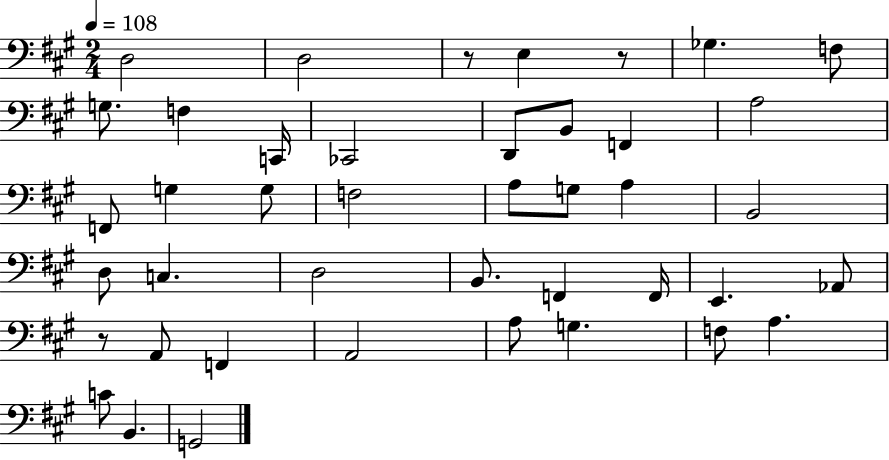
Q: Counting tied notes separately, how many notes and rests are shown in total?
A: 42